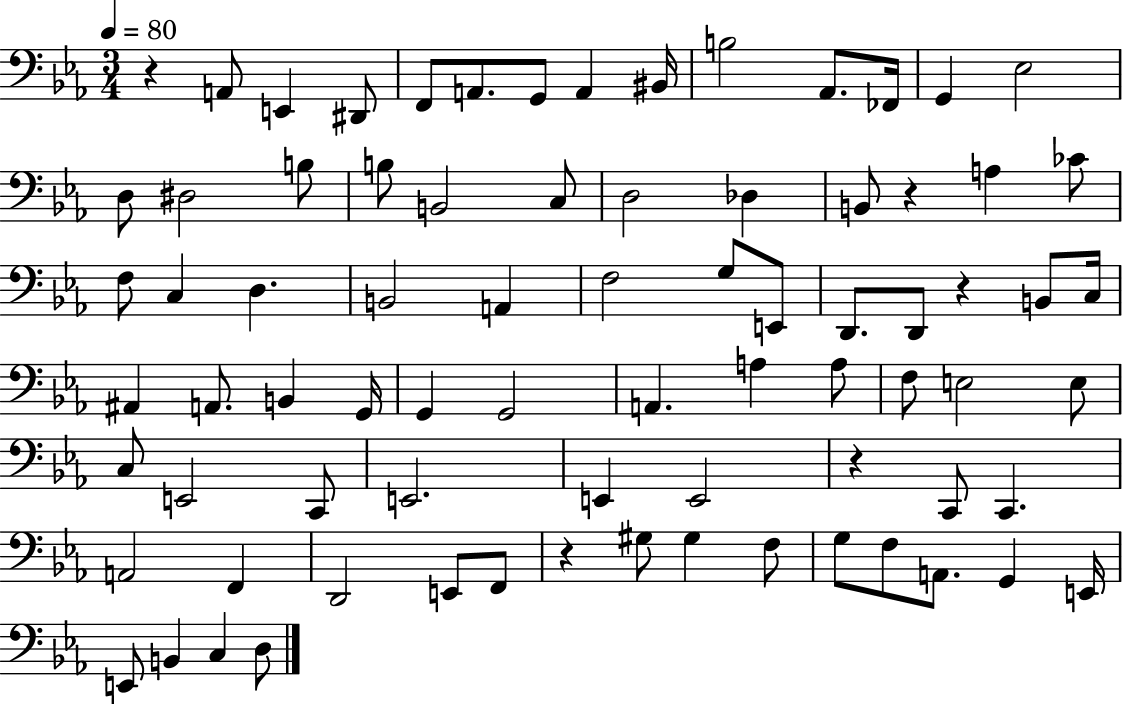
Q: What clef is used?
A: bass